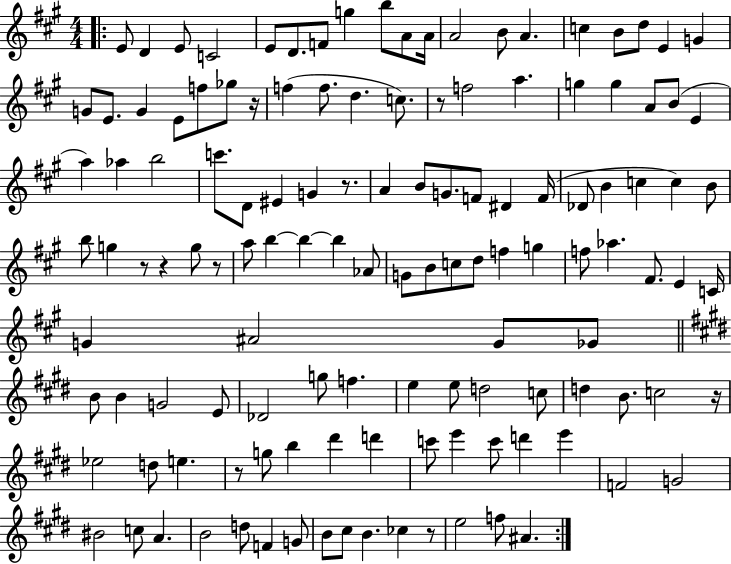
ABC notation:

X:1
T:
M:4/4
L:1/8
K:A
|: E D2 E =C4 | E D3/2 =F =g2 b A A/2 | A4 B A3 | =c2 B d E2 =G2 |
=G E3/2 =G2 E =f _g z/2 | (=f2 =f3/2 d3 =c3/2) | z =f4 a3 | =g2 =g2 A (B E2 |
a2) _a2 b4 | =c'3/2 D ^E2 =G2 z3/2 | A2 B =G3/2 =F ^D2 (=F/2 | _D B2 =c2 =c2) B |
b =g2 z z2 =g z | a b2- b2- b2 _A | =G B =c d =f2 =g2 | =f _a3 ^F3/2 E2 =C/2 |
=G2 ^A4 =G _G ||
K:E
B B2 =G4 E | _D4 =g =f3 | e2 e =d4 =c | =d2 B3/2 =c4 z/2 |
_e4 =d =e3 | z =g b2 d'2 =d'2 | =c' e'2 =c' =d'2 e'2 | =F4 =G4 |
^B4 =c A3 | B4 =d =F2 =G | B c B3 _c2 z | e4 =f ^A3 :|